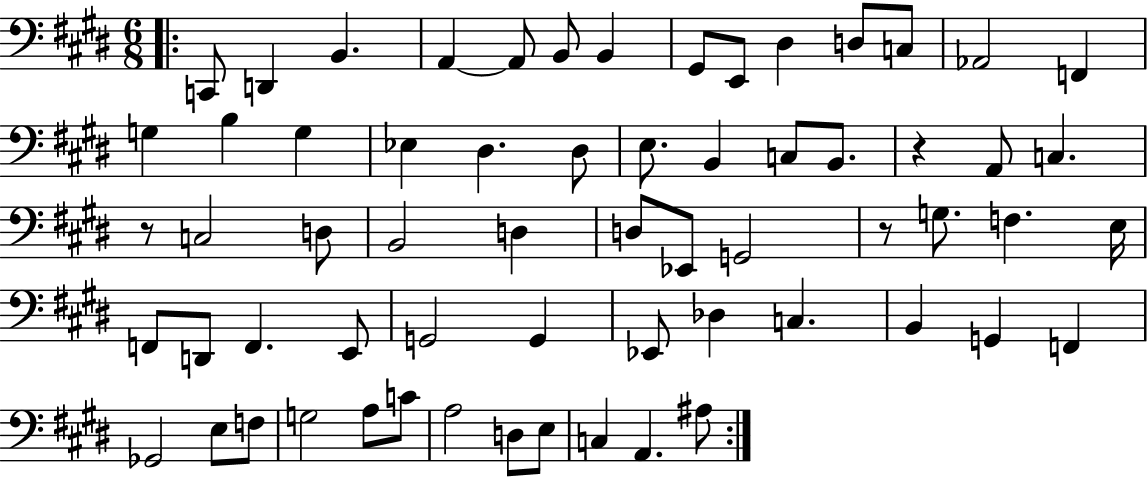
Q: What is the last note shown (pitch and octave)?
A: A#3